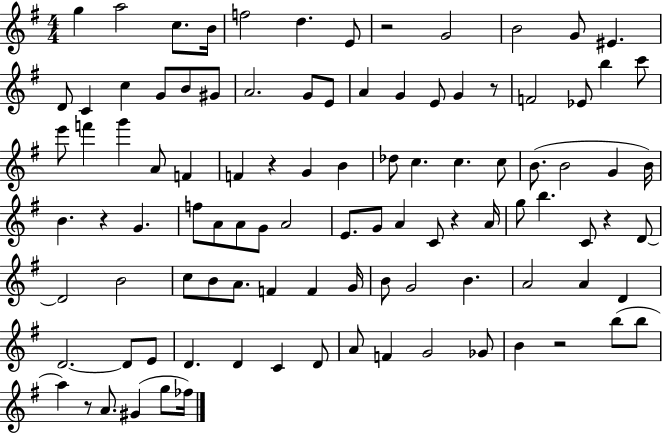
X:1
T:
M:4/4
L:1/8
K:G
g2 a4 c3/2 B/2 | =f4 d3 E | z4 G4 | B4 G ^E3 |
D C2 c2 G B ^G | A6 G E | A2 G2 E G2 z | =F4 _E b2 c' |
e' =f'2 g'2 A =F2 | =F2 z2 G2 B2 | _d c3 c3 c | (B3/2 B4 G2 B/2) |
B3 z2 G3 | =f A A G A4 | E3/2 G A2 C z2 A/2 | g b3 C z2 D- |
D4 B4 | c B A3/2 =F2 =F2 G/2 | B G4 B3 | A4 A2 D2 |
D6- D E | D3 D2 C2 D | A =F2 G4 _G | B2 z4 (b b |
a2) z A3/2 (^G2 =g _f/2) |]